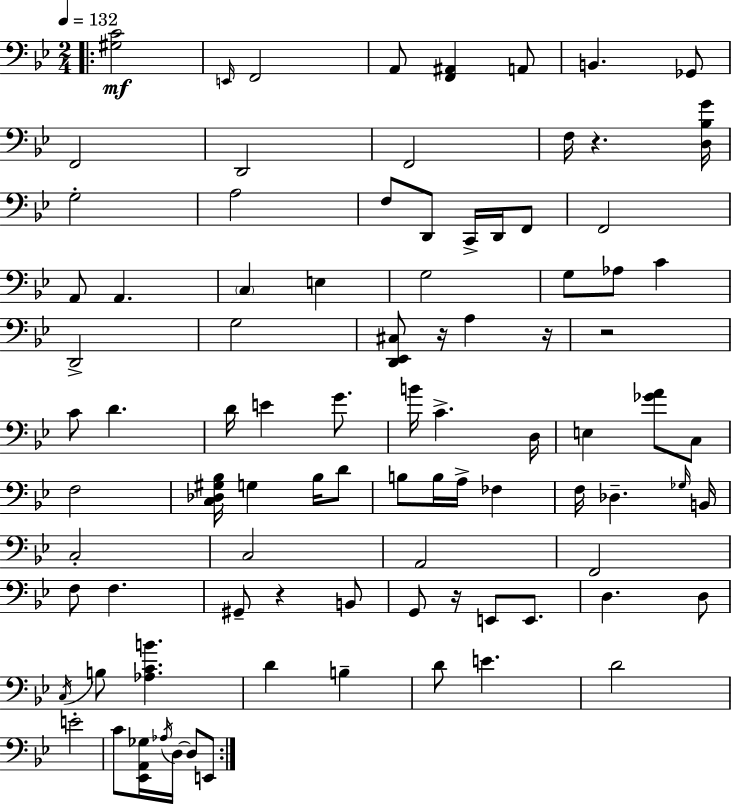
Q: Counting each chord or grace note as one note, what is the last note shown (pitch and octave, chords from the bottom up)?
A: E2